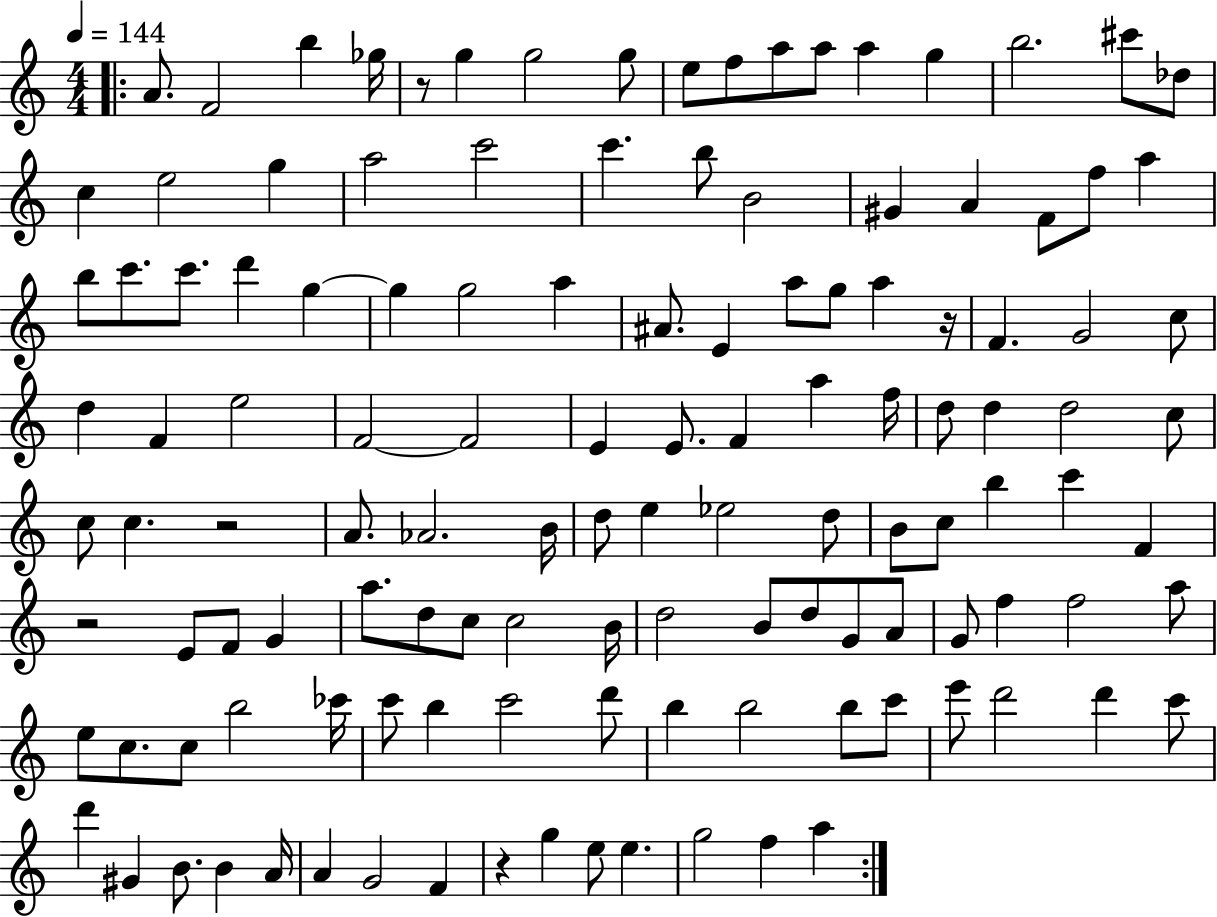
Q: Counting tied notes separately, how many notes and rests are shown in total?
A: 126